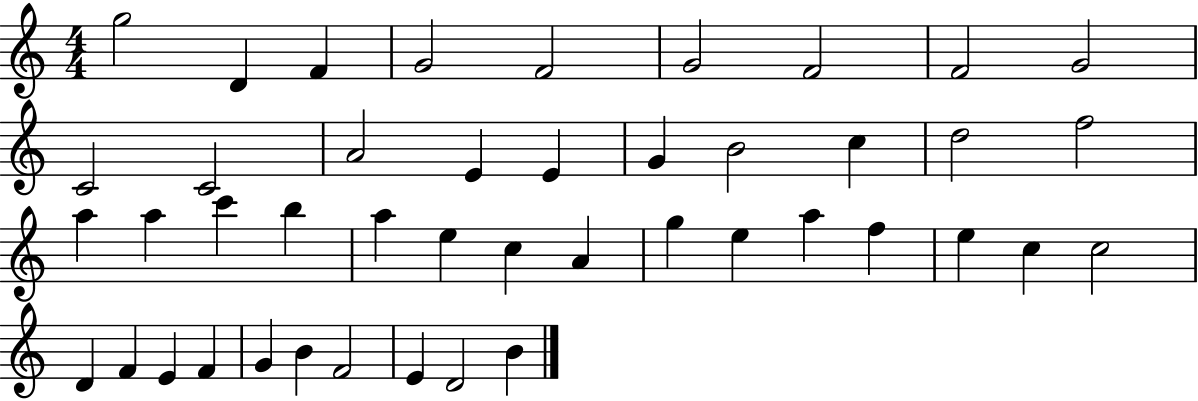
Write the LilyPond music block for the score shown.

{
  \clef treble
  \numericTimeSignature
  \time 4/4
  \key c \major
  g''2 d'4 f'4 | g'2 f'2 | g'2 f'2 | f'2 g'2 | \break c'2 c'2 | a'2 e'4 e'4 | g'4 b'2 c''4 | d''2 f''2 | \break a''4 a''4 c'''4 b''4 | a''4 e''4 c''4 a'4 | g''4 e''4 a''4 f''4 | e''4 c''4 c''2 | \break d'4 f'4 e'4 f'4 | g'4 b'4 f'2 | e'4 d'2 b'4 | \bar "|."
}